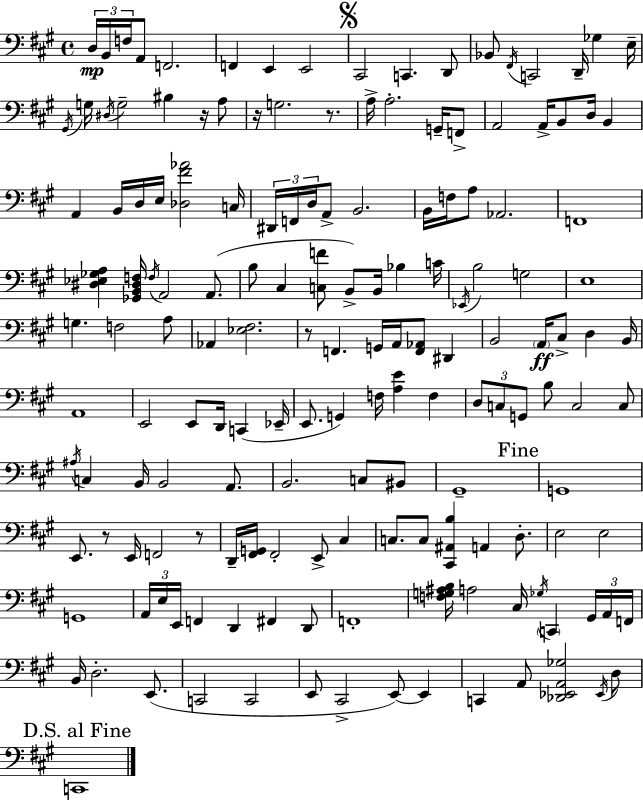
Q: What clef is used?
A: bass